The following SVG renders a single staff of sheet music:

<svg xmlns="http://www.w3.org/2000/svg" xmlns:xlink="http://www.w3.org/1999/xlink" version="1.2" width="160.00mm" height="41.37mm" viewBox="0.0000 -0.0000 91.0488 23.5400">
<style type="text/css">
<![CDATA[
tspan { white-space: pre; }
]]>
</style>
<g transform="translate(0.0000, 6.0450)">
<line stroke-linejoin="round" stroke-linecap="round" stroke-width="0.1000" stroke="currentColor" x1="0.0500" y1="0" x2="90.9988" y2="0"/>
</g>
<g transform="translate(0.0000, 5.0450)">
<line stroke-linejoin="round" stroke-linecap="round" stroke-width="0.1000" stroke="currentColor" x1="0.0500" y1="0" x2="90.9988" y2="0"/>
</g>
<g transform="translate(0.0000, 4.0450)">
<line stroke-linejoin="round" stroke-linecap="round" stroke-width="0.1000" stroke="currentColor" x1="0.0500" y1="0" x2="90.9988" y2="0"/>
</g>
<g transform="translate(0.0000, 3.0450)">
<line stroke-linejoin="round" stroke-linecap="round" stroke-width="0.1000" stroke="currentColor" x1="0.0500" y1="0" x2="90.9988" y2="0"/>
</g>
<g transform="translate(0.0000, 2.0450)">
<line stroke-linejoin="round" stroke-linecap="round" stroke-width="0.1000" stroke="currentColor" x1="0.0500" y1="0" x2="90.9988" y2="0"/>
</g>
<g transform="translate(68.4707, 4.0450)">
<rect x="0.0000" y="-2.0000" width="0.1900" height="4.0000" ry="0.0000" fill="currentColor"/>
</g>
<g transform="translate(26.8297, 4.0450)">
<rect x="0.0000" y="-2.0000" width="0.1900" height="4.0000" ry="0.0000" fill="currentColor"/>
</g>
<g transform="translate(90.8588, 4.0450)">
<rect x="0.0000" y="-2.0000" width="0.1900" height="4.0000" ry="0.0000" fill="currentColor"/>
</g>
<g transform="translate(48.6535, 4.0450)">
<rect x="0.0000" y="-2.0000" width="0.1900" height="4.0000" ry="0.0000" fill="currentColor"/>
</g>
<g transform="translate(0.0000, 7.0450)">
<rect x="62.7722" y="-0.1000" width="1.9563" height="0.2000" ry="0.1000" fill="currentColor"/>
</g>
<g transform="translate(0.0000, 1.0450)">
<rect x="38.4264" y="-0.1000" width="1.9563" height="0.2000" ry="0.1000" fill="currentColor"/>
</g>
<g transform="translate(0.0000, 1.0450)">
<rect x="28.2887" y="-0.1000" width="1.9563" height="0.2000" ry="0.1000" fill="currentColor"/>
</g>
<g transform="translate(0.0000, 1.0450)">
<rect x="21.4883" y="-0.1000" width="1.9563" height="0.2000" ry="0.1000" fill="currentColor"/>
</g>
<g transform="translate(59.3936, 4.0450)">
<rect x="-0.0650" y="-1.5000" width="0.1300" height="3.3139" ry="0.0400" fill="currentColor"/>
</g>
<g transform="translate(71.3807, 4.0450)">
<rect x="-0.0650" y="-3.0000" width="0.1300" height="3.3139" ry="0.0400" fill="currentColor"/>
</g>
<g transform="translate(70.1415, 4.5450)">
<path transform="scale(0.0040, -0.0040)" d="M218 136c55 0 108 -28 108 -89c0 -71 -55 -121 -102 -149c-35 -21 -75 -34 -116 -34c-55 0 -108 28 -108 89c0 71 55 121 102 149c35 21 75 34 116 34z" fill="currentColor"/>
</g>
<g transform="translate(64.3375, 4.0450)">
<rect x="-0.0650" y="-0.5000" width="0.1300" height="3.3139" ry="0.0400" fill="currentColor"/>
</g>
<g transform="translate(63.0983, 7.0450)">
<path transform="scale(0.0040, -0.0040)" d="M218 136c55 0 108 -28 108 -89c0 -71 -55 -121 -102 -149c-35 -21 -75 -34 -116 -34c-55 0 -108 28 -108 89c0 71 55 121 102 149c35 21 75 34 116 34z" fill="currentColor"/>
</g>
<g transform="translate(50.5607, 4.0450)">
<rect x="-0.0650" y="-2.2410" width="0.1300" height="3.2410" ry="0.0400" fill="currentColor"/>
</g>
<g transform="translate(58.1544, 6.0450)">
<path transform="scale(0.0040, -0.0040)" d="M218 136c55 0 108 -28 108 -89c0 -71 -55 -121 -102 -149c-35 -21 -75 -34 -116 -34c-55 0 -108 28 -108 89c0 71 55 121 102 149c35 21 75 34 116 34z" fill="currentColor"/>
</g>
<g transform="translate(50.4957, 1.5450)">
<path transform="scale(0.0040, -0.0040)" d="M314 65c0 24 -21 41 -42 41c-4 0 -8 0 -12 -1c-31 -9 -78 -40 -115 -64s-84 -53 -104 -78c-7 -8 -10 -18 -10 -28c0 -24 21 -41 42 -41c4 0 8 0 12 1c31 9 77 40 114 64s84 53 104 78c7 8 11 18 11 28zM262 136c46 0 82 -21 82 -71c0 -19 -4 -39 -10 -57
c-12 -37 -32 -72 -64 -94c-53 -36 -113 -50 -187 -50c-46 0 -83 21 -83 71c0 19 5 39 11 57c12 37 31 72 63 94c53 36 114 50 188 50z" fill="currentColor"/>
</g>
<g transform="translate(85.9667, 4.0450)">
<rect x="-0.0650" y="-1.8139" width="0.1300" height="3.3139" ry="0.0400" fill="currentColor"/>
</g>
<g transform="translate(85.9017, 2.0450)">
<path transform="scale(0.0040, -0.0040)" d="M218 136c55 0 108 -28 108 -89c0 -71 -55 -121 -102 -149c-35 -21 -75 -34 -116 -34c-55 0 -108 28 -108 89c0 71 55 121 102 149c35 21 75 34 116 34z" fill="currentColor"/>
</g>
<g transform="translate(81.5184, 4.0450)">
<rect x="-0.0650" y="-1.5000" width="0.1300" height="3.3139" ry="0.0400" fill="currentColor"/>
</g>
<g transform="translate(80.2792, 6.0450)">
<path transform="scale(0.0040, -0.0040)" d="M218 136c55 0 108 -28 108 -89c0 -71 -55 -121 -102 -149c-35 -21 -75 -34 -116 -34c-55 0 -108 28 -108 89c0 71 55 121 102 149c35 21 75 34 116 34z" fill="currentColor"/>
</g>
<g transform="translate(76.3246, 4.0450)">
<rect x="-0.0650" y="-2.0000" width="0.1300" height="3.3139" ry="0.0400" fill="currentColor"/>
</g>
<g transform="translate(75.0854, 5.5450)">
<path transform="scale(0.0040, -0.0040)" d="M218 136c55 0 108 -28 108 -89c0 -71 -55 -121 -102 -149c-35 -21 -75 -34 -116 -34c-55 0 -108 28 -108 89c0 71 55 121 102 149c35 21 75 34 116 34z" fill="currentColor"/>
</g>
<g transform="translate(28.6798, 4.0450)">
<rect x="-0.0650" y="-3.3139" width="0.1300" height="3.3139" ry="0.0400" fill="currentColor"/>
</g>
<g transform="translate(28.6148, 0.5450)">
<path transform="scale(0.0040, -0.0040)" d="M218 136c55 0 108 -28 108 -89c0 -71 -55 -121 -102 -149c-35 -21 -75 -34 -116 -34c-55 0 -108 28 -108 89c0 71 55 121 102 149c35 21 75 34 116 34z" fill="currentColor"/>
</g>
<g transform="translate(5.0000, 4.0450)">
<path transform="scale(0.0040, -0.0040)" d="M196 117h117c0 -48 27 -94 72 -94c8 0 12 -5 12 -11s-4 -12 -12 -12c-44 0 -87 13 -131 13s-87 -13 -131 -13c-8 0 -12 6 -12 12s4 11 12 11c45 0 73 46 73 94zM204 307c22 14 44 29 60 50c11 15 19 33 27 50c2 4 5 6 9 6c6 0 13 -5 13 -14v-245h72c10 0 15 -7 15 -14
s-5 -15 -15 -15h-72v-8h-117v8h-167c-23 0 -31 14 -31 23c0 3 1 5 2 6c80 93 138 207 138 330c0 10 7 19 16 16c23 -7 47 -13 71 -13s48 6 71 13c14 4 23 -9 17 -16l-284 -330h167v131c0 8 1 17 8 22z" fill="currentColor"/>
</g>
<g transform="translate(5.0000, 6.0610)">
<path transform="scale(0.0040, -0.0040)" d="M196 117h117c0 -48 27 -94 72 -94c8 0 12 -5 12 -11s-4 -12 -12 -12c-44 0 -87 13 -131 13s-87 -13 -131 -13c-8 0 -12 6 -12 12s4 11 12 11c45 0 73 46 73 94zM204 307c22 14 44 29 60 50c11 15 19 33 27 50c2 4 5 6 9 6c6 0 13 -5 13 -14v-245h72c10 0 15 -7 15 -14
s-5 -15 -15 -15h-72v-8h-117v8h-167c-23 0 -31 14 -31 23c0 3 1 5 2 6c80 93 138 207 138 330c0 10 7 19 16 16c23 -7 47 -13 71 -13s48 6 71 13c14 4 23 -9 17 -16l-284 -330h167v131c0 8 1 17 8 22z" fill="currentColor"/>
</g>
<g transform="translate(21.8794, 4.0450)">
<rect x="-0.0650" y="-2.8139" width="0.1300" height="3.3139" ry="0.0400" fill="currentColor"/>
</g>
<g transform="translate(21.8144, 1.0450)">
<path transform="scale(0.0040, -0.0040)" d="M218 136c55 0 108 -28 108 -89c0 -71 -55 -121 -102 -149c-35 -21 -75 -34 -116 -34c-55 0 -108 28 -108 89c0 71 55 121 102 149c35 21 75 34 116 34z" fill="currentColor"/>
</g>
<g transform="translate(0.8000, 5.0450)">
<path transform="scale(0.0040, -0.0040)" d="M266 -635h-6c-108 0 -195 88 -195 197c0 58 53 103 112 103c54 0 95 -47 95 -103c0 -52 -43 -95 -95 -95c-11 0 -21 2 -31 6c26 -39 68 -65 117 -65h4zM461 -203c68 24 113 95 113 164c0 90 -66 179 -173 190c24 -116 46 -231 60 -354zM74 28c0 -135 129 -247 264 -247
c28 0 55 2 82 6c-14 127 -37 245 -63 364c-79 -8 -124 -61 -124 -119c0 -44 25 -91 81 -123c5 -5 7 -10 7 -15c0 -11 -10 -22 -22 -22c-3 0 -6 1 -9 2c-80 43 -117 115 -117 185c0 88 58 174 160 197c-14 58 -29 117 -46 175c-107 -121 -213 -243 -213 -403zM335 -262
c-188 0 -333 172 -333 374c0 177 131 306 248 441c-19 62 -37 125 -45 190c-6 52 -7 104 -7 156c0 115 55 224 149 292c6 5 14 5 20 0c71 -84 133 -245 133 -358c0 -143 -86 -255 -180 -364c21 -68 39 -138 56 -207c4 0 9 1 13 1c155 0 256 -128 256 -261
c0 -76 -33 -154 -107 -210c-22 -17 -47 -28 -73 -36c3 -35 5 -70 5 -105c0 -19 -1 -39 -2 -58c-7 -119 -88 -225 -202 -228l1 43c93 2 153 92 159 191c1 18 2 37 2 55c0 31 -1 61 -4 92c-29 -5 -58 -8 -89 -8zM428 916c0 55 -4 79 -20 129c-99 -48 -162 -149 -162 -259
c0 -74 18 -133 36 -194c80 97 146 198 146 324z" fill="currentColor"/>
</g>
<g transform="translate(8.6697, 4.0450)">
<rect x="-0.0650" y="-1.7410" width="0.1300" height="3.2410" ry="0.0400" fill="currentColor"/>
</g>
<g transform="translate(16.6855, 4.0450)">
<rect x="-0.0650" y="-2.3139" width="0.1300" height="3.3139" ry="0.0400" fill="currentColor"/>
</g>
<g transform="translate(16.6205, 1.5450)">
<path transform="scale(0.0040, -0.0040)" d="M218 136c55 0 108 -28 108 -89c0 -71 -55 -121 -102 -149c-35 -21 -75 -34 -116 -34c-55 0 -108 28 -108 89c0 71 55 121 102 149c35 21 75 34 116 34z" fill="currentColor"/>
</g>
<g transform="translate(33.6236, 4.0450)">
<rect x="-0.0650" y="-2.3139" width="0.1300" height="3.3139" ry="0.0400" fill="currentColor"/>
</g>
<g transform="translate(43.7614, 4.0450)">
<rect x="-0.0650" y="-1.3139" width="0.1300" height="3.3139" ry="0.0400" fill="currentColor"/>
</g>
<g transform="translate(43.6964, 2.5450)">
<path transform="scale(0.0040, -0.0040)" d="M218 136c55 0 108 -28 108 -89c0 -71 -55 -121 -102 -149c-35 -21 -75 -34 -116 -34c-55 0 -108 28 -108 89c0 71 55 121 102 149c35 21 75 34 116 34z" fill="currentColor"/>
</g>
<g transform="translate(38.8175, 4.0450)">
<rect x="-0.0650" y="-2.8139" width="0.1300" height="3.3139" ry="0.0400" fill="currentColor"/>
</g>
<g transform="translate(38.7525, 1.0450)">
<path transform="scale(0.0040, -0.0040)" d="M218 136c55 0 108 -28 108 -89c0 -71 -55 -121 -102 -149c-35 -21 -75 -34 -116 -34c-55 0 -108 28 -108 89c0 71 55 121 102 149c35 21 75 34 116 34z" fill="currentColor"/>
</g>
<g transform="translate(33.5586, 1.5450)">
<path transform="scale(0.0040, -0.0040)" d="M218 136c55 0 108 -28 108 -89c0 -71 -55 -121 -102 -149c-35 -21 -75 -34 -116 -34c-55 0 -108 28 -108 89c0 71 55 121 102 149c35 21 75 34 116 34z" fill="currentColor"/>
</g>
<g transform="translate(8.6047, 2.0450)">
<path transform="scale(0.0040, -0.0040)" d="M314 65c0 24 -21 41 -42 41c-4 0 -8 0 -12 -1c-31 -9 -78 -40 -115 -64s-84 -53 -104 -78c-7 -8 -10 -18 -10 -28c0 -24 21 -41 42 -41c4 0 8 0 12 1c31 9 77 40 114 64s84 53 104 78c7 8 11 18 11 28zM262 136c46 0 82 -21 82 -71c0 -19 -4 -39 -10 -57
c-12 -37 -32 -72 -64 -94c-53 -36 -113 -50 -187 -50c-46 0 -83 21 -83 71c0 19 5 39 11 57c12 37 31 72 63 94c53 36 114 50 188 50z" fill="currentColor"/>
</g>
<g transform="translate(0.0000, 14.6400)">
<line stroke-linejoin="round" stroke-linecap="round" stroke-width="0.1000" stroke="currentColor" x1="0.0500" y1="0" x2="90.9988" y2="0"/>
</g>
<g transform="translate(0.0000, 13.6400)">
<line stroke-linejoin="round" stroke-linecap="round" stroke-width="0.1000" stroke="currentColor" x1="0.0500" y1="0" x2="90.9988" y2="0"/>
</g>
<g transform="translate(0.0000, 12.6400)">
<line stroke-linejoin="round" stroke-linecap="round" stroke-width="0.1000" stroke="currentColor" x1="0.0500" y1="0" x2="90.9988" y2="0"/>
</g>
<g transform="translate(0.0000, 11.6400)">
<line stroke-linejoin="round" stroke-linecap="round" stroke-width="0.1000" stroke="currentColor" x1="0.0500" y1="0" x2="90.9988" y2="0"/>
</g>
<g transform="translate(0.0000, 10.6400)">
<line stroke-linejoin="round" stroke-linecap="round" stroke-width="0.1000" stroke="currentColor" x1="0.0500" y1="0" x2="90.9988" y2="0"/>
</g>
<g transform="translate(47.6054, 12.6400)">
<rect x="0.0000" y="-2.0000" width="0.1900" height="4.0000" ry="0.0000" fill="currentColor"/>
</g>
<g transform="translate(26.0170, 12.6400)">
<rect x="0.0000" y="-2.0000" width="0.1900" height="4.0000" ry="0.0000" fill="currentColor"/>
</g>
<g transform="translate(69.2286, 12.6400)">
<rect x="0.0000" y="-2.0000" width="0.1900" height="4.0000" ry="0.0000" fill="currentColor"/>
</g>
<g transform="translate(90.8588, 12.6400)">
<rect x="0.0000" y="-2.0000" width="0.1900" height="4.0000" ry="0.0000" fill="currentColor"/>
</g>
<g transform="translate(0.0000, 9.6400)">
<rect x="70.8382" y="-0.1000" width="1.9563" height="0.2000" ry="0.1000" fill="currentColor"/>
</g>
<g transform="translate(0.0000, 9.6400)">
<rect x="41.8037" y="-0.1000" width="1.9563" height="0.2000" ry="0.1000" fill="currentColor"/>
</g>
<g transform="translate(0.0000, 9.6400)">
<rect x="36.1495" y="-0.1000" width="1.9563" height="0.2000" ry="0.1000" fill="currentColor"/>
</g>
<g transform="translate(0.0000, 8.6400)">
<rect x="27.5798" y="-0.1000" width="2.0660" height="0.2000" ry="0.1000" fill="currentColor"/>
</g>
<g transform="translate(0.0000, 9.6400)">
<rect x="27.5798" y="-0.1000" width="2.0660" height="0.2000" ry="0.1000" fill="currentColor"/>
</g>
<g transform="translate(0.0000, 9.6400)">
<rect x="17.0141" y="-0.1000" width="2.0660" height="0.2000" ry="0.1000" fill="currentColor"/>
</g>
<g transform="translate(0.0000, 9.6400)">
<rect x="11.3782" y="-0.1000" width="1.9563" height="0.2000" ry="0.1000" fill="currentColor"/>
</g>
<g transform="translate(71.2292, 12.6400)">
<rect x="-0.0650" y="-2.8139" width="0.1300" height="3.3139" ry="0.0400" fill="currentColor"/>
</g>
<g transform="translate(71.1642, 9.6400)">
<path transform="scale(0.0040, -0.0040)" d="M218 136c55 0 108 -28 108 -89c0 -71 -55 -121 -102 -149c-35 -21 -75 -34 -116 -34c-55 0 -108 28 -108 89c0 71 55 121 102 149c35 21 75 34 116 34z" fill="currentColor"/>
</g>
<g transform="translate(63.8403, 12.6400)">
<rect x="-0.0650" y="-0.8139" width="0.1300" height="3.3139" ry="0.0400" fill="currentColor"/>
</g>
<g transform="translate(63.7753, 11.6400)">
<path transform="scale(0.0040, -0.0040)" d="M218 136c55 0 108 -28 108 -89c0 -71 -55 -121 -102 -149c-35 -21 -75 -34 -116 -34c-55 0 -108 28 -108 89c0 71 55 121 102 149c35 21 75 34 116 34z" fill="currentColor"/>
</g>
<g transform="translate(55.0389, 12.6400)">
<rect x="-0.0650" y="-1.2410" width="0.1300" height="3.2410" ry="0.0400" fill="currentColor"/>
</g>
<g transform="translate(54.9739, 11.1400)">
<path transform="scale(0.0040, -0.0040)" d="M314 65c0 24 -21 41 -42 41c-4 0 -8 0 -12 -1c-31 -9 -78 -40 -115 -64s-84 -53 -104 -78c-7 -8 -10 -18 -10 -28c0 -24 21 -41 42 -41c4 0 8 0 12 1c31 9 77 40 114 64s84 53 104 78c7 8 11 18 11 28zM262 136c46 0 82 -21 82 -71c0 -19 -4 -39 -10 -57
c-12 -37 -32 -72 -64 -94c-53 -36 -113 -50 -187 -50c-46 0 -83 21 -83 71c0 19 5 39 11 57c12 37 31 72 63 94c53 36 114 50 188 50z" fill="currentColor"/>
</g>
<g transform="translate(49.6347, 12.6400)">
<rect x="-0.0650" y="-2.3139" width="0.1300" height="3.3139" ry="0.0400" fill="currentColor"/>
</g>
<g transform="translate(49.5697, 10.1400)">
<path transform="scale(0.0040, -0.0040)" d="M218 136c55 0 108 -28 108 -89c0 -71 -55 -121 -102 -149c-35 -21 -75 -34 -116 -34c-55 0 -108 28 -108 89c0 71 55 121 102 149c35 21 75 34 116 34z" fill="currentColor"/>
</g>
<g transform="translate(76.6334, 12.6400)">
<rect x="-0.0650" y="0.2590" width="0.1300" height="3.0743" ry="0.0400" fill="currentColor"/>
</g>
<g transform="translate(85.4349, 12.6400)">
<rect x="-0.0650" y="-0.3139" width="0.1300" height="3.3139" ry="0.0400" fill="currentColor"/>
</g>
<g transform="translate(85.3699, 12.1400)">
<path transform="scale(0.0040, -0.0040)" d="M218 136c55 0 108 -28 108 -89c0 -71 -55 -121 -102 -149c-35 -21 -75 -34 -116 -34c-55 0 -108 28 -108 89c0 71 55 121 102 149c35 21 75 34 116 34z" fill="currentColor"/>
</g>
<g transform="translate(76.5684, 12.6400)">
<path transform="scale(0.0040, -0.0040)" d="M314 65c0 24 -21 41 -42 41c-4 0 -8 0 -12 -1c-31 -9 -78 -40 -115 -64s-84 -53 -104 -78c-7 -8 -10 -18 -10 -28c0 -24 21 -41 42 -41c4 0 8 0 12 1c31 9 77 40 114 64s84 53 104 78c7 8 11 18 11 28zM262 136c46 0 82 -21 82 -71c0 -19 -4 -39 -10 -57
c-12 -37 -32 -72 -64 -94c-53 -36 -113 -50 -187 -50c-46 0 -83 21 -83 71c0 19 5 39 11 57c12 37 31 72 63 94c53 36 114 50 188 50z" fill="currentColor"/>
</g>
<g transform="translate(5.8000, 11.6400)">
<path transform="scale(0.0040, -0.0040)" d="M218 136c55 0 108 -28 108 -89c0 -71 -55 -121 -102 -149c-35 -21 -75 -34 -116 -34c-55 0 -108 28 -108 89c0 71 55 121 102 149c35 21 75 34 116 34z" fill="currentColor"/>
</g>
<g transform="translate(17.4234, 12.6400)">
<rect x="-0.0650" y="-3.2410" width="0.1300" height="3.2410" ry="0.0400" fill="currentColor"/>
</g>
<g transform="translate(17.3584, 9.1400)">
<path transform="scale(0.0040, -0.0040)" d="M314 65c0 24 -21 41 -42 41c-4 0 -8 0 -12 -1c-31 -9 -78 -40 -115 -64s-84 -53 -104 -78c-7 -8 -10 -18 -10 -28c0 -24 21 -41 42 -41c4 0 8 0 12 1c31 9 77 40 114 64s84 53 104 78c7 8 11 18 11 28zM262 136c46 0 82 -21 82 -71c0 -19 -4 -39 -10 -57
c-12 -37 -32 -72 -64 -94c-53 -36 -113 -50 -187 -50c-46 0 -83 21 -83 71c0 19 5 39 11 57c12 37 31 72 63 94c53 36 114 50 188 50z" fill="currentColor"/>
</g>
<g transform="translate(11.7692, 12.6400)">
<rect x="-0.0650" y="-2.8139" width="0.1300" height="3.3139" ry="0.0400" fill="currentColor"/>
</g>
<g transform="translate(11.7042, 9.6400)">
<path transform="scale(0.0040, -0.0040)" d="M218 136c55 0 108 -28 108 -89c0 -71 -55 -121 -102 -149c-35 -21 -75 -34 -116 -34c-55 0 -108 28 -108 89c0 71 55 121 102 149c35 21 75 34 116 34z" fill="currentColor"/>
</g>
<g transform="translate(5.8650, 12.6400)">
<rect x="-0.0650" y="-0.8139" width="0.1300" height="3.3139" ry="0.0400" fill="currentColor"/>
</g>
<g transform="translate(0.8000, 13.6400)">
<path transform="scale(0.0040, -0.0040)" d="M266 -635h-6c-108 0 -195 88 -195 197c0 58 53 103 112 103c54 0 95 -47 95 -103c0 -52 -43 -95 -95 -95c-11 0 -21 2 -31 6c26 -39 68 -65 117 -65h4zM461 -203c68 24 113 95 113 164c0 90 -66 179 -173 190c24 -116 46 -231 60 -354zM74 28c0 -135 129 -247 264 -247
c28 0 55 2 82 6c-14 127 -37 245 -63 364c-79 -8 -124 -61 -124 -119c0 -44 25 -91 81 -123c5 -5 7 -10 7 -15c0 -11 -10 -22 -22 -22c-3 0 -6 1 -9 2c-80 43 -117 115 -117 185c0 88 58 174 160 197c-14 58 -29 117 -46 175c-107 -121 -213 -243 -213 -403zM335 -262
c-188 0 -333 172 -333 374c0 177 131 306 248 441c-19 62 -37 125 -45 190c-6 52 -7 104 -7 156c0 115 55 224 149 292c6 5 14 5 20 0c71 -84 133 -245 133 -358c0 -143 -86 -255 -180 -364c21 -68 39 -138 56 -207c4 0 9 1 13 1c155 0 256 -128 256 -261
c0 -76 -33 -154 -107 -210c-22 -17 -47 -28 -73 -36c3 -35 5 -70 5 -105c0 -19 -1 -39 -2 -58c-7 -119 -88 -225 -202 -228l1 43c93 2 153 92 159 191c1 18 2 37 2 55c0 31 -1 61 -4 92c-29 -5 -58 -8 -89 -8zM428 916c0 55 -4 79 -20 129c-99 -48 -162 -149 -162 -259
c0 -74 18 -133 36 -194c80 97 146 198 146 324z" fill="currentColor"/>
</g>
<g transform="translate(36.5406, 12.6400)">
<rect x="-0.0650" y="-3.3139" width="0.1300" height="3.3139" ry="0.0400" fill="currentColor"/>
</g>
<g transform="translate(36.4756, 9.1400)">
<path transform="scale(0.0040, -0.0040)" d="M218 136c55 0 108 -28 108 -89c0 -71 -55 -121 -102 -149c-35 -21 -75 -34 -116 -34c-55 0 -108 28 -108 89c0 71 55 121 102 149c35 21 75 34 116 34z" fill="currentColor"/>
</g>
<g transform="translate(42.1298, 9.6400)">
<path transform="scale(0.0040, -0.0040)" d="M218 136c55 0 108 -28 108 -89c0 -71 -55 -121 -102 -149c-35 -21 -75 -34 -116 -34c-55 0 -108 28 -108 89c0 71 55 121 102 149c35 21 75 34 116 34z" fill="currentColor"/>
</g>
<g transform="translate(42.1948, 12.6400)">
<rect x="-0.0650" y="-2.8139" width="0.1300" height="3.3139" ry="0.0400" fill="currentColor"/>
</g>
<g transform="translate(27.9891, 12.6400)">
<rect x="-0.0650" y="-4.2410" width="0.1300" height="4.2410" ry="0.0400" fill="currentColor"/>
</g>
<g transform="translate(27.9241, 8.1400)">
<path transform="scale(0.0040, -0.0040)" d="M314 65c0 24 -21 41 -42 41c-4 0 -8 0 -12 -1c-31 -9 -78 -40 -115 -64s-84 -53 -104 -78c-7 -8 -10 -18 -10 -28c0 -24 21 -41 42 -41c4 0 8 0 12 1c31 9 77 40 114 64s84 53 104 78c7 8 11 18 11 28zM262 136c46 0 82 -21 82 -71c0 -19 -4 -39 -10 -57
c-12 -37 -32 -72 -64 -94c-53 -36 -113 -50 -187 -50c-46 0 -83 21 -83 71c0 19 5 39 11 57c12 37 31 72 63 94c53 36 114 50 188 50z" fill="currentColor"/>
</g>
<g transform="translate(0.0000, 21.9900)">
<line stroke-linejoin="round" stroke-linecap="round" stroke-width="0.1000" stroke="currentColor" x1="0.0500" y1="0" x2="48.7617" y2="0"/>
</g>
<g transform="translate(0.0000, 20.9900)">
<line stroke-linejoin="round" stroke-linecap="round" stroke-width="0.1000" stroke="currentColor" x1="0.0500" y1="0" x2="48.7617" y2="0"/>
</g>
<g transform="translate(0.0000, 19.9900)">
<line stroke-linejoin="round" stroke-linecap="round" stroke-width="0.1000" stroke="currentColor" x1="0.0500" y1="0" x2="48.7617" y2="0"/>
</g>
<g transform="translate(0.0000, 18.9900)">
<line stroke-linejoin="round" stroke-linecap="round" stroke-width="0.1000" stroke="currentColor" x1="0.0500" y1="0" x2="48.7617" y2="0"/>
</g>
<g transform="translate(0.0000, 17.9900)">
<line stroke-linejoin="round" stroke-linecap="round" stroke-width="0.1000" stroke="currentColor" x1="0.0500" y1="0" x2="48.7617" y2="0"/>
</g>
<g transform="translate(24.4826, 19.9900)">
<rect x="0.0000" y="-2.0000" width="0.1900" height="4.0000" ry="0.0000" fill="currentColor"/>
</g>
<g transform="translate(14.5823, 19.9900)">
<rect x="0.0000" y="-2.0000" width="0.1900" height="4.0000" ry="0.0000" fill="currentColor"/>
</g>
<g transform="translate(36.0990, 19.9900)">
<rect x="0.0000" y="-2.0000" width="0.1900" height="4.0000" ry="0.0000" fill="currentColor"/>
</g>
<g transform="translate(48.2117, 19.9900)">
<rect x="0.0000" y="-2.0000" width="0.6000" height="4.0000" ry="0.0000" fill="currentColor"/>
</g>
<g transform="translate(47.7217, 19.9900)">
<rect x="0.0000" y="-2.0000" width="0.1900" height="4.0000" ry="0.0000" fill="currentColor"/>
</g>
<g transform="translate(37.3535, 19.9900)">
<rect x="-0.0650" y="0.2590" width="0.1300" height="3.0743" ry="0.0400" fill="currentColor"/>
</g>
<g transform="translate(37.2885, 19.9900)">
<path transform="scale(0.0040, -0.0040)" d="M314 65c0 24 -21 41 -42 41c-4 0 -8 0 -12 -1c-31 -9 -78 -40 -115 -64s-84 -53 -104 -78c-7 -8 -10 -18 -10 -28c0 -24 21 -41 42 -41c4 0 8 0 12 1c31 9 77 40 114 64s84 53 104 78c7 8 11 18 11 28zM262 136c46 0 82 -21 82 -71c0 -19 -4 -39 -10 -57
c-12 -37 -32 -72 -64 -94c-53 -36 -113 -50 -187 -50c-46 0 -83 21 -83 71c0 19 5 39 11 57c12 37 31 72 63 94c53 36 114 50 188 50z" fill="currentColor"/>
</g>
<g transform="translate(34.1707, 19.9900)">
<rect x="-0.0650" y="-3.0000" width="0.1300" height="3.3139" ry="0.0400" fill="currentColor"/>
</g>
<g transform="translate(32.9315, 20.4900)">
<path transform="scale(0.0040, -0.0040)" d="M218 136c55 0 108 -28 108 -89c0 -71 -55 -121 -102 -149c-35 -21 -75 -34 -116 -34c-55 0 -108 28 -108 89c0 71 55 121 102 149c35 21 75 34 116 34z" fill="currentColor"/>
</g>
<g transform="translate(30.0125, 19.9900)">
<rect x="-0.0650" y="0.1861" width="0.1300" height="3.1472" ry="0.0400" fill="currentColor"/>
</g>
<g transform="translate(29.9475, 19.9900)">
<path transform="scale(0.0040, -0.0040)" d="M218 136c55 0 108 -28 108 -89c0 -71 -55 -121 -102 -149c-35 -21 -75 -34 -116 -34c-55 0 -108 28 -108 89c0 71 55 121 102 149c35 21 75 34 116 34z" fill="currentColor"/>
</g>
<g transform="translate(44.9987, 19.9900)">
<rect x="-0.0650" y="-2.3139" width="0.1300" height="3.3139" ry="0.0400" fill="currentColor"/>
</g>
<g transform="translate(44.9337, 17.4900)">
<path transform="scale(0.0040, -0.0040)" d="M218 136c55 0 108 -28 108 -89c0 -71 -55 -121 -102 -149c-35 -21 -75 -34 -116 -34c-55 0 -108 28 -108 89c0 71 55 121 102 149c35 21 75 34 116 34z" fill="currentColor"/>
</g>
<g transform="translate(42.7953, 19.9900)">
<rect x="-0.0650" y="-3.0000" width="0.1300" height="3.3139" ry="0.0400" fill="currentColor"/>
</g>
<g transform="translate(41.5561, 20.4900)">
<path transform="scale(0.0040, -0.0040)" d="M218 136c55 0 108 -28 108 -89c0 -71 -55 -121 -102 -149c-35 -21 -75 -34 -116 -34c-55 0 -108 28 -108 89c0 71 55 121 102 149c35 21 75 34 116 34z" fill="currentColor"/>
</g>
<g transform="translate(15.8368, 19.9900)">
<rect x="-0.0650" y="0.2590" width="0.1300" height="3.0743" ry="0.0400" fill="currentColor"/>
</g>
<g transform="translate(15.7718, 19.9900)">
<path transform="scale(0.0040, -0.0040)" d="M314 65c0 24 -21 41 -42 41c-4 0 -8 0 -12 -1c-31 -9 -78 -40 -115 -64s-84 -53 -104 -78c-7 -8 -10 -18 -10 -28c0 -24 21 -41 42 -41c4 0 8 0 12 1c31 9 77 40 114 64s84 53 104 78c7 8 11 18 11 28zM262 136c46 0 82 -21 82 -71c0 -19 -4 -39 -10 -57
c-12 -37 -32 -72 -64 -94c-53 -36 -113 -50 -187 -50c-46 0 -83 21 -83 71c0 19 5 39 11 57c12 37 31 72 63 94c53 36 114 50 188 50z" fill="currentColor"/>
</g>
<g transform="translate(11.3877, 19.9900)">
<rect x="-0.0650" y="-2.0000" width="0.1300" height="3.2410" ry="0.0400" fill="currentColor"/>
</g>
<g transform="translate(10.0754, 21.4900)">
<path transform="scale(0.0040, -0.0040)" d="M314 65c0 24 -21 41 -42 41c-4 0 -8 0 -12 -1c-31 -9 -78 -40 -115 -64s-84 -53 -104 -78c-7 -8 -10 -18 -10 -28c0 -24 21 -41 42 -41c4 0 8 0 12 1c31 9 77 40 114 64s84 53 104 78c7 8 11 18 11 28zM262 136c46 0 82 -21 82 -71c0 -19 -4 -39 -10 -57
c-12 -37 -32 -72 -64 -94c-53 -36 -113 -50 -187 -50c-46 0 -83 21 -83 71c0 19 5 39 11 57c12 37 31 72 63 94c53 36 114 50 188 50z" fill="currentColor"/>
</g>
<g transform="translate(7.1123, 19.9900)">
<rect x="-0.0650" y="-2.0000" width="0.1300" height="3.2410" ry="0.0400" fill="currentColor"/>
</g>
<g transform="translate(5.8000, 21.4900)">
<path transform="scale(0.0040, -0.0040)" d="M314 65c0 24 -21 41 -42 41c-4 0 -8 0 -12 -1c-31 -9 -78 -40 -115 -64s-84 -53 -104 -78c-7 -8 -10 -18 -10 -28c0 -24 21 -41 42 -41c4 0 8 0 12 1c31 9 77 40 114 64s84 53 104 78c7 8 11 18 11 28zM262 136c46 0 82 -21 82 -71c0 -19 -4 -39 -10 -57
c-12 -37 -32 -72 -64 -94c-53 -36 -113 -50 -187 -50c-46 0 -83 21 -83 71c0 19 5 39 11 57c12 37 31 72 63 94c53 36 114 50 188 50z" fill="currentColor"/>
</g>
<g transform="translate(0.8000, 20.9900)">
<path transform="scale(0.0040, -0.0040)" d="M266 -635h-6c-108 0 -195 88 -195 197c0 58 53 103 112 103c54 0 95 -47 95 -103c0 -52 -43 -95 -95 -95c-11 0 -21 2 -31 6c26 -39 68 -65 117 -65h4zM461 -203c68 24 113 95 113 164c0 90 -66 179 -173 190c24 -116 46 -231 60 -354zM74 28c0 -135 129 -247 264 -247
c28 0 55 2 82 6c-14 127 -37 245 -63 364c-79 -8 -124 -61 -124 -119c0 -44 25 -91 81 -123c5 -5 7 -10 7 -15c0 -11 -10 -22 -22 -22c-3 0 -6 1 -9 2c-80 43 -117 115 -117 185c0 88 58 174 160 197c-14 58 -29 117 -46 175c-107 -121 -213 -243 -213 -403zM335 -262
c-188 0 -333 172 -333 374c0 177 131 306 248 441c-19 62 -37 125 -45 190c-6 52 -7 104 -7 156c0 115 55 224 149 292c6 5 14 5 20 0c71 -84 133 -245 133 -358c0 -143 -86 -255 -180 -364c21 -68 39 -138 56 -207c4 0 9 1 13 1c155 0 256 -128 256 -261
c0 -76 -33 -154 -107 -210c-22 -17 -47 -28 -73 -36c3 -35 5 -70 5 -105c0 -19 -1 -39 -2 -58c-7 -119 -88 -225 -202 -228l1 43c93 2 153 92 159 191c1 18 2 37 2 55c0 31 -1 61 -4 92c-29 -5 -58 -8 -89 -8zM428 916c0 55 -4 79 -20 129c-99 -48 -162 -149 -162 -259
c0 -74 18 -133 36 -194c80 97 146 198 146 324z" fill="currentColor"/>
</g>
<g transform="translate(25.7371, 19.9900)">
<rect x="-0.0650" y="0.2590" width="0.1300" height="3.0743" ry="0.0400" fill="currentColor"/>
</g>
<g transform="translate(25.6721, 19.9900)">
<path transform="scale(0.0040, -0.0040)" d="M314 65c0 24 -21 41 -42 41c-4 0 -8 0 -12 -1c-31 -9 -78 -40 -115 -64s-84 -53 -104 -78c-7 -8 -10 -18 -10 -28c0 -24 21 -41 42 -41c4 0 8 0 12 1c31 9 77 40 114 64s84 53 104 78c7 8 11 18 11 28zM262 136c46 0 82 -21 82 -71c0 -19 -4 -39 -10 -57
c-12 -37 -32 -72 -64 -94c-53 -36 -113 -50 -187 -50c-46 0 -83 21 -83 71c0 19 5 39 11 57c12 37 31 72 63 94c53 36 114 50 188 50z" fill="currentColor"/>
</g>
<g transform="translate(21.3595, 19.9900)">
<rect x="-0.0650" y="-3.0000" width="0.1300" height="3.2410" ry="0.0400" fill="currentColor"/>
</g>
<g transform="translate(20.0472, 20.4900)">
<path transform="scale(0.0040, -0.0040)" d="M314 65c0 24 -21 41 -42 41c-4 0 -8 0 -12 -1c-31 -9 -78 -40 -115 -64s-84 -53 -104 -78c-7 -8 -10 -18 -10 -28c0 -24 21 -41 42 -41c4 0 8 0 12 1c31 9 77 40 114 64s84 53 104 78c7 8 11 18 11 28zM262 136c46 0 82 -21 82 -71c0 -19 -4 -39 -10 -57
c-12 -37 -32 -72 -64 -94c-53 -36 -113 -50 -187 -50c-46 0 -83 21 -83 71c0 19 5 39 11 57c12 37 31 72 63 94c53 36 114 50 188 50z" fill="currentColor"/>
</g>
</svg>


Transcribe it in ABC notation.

X:1
T:
M:4/4
L:1/8
K:C
f4 g2 a2 | b2 g2 a2 e2 | g4 E2 C2 | A2 F2 E2 f2 |
d2 a2 b4 | d'4 b2 a2 | g2 e4 d2 | a2 B4 c2 |
F4 F4 | B4 A4 | B4 B2 A2 | B4 A2 g2 |]